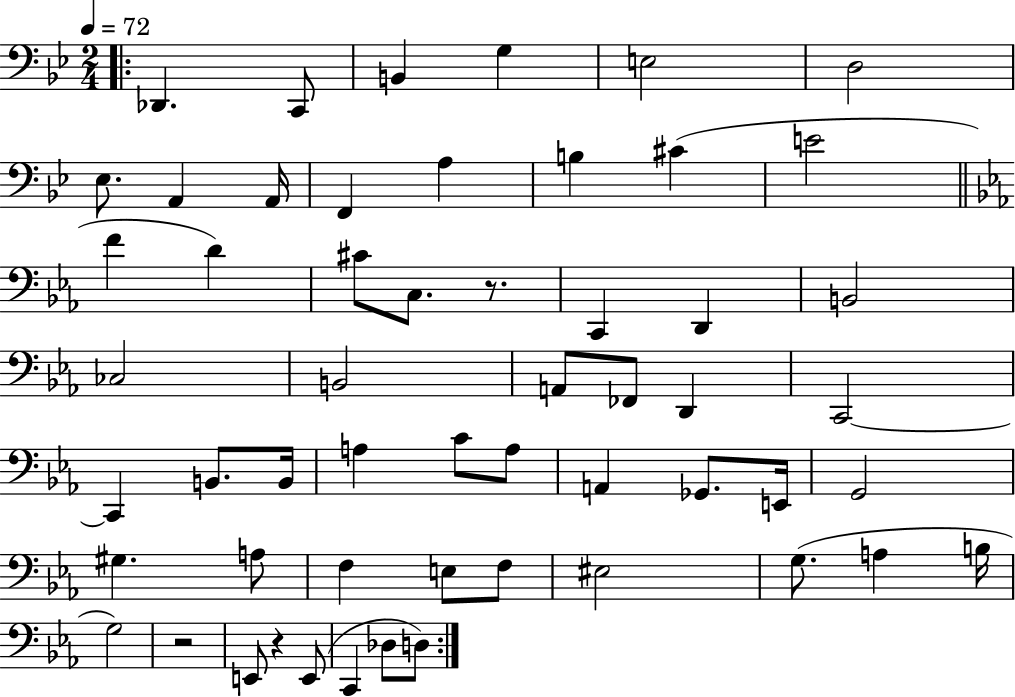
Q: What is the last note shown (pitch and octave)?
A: D3